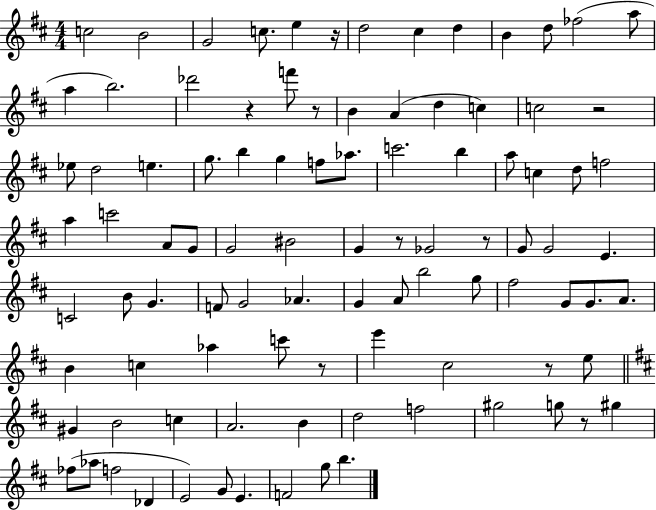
X:1
T:
M:4/4
L:1/8
K:D
=c4 B4 | G4 =c3/2 e2 z/2 | d4 c2 d2 | B2 d (_f4 a |
a2 b6) | _d'4 z2 =f' z | B2 (A2 d2 =c2) | =c4 z4 |
_e d4 =e3 | g3/2 b2 g2 =f _a3/2 | =c'6 b2 | a =c2 d =f4 |
a2 =c'4 A G | G4 ^B4 | G2 z _G4 z | G G4 E3 |
=C4 B G3 | =F G4 _A3 | G2 A b4 g | f4 G G3/2 A3/2 |
B2 =c2 _a2 =c' z | e'2 c4 z e ||
K:D
^G2 B4 =c2 | A6 B2 | d4 =f4 | ^g4 =g z ^g2 |
(_f _a =f4 _D2 | E4) G E3 | =F4 g b3 |]